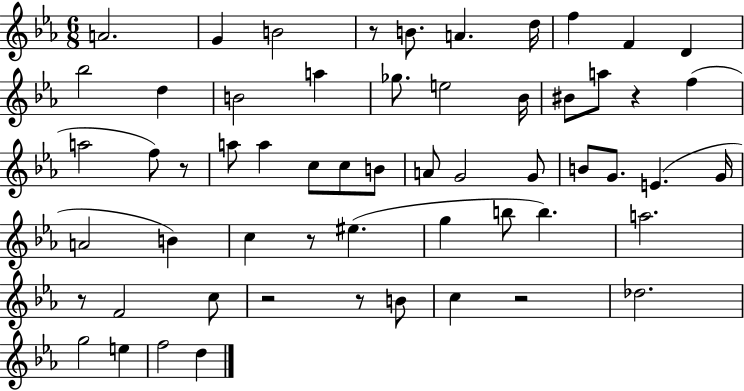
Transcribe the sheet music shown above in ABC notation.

X:1
T:
M:6/8
L:1/8
K:Eb
=A6 | G2 =B4 | z =B3/2 =A3 d/2 | f2 F2 D2 |
b4 d2 | =B4 =a2 | _g3/2 =e4 B/2 | ^B =a z2 (f2 |
=a4 f) z | =a =a2 c c =B | =A G4 G | =B G3/2 (=E3 G/2 |
=A4 =B2) | c2 z (^e3 | g2 =b =b3) | =a6 |
z F4 c | z4 z =B | c2 z4 | _d6 |
g4 =e2 | f4 d2 |]